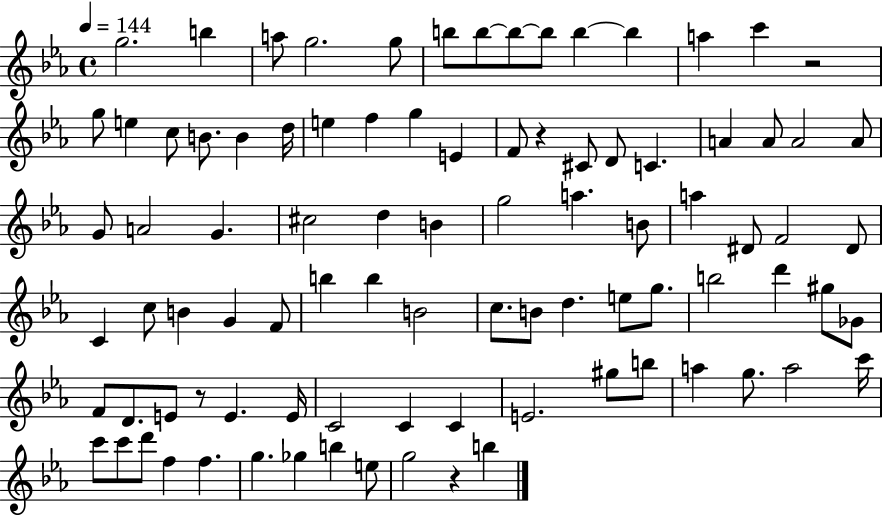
{
  \clef treble
  \time 4/4
  \defaultTimeSignature
  \key ees \major
  \tempo 4 = 144
  g''2. b''4 | a''8 g''2. g''8 | b''8 b''8~ b''8~ b''8 b''4~ b''4 | a''4 c'''4 r2 | \break g''8 e''4 c''8 b'8. b'4 d''16 | e''4 f''4 g''4 e'4 | f'8 r4 cis'8 d'8 c'4. | a'4 a'8 a'2 a'8 | \break g'8 a'2 g'4. | cis''2 d''4 b'4 | g''2 a''4. b'8 | a''4 dis'8 f'2 dis'8 | \break c'4 c''8 b'4 g'4 f'8 | b''4 b''4 b'2 | c''8. b'8 d''4. e''8 g''8. | b''2 d'''4 gis''8 ges'8 | \break f'8 d'8. e'8 r8 e'4. e'16 | c'2 c'4 c'4 | e'2. gis''8 b''8 | a''4 g''8. a''2 c'''16 | \break c'''8 c'''8 d'''8 f''4 f''4. | g''4. ges''4 b''4 e''8 | g''2 r4 b''4 | \bar "|."
}